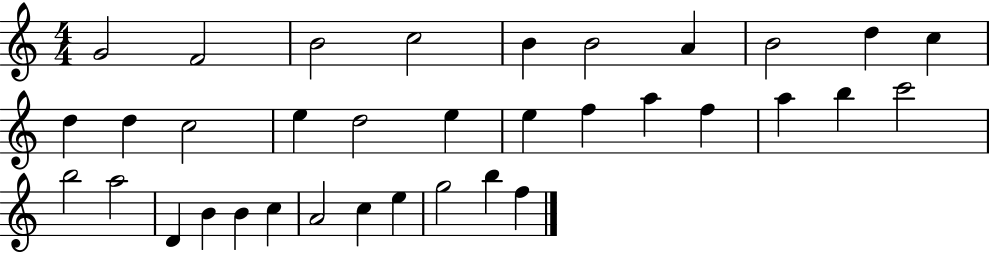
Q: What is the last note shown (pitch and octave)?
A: F5